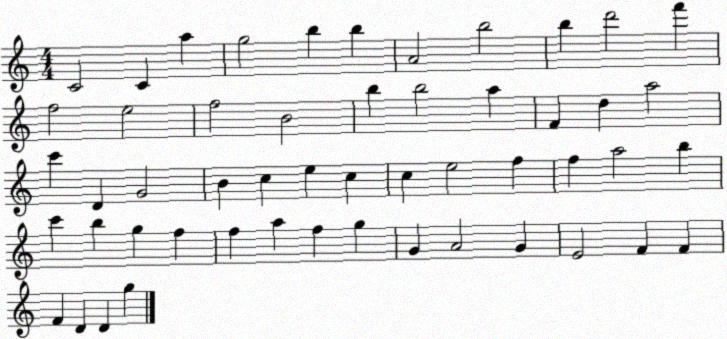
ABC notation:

X:1
T:
M:4/4
L:1/8
K:C
C4 C2 a2 | g4 b2 b2 | A4 b4 | b2 d'4 f'2 |
f4 e4 | f4 B4 | b2 b4 a2 | F2 d2 a4 |
c'2 D2 G4 | B2 c2 e2 c2 | c2 e4 f2 | f2 a4 b2 |
c'2 b2 g2 f2 | f2 a2 f2 g2 | G2 A4 G2 | E4 F2 F2 |
F2 D2 D2 g2 |]